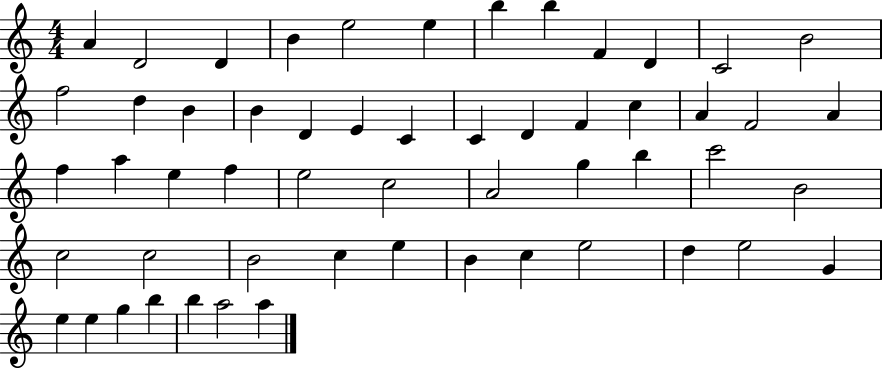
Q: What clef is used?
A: treble